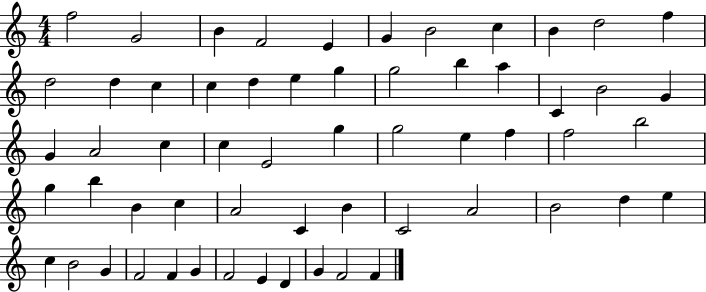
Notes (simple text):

F5/h G4/h B4/q F4/h E4/q G4/q B4/h C5/q B4/q D5/h F5/q D5/h D5/q C5/q C5/q D5/q E5/q G5/q G5/h B5/q A5/q C4/q B4/h G4/q G4/q A4/h C5/q C5/q E4/h G5/q G5/h E5/q F5/q F5/h B5/h G5/q B5/q B4/q C5/q A4/h C4/q B4/q C4/h A4/h B4/h D5/q E5/q C5/q B4/h G4/q F4/h F4/q G4/q F4/h E4/q D4/q G4/q F4/h F4/q